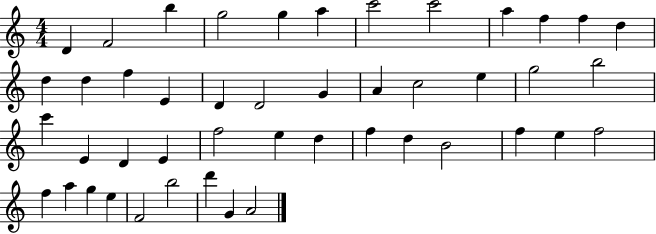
D4/q F4/h B5/q G5/h G5/q A5/q C6/h C6/h A5/q F5/q F5/q D5/q D5/q D5/q F5/q E4/q D4/q D4/h G4/q A4/q C5/h E5/q G5/h B5/h C6/q E4/q D4/q E4/q F5/h E5/q D5/q F5/q D5/q B4/h F5/q E5/q F5/h F5/q A5/q G5/q E5/q F4/h B5/h D6/q G4/q A4/h